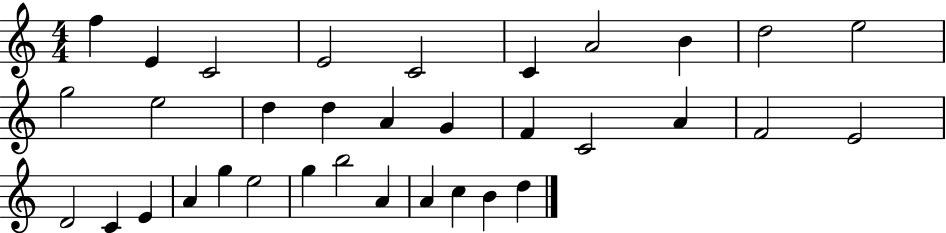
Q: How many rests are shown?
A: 0